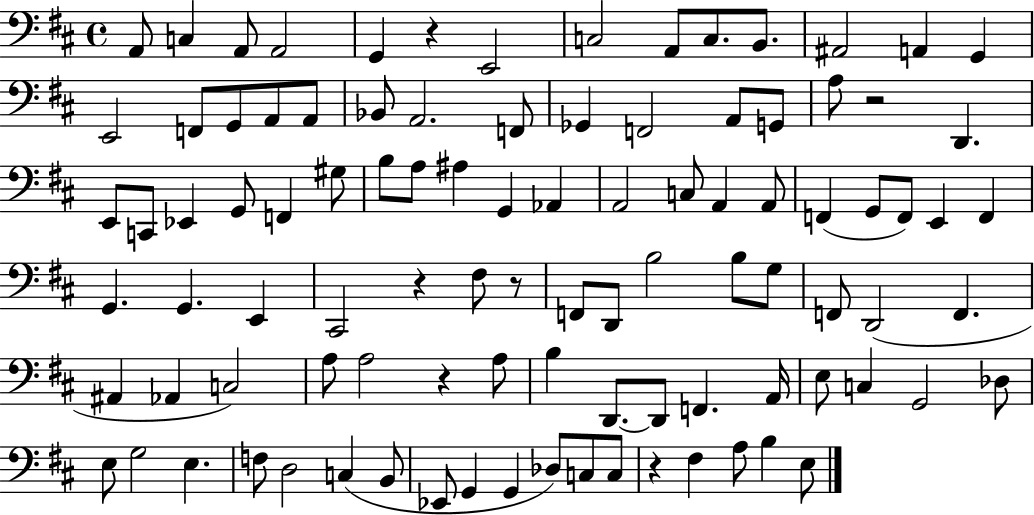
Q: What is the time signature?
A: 4/4